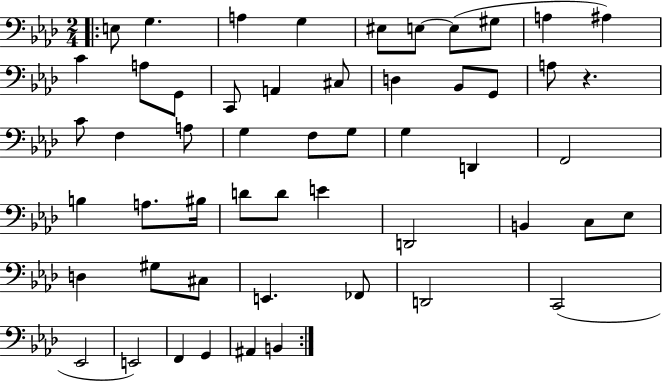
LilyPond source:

{
  \clef bass
  \numericTimeSignature
  \time 2/4
  \key aes \major
  \repeat volta 2 { \bar ".|:" e8 g4. | a4 g4 | eis8 e8~ e8( gis8 | a4 ais4) | \break c'4 a8 g,8 | c,8 a,4 cis8 | d4 bes,8 g,8 | a8 r4. | \break c'8 f4 a8 | g4 f8 g8 | g4 d,4 | f,2 | \break b4 a8. bis16 | d'8 d'8 e'4 | d,2 | b,4 c8 ees8 | \break d4 gis8 cis8 | e,4. fes,8 | d,2 | c,2( | \break ees,2 | e,2) | f,4 g,4 | ais,4 b,4 | \break }
}